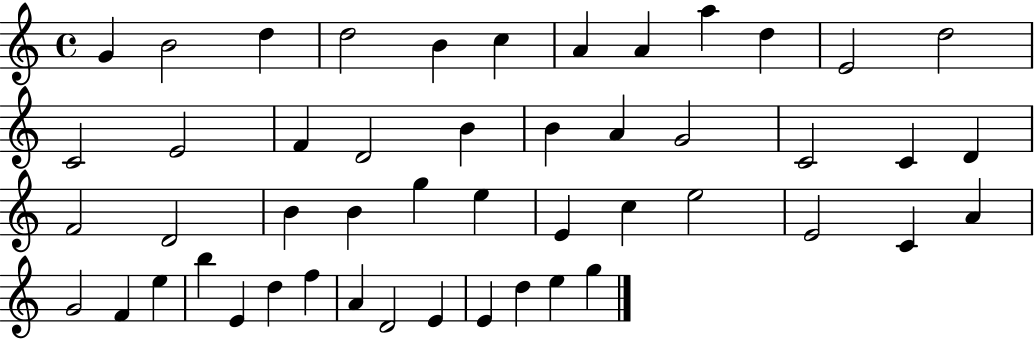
{
  \clef treble
  \time 4/4
  \defaultTimeSignature
  \key c \major
  g'4 b'2 d''4 | d''2 b'4 c''4 | a'4 a'4 a''4 d''4 | e'2 d''2 | \break c'2 e'2 | f'4 d'2 b'4 | b'4 a'4 g'2 | c'2 c'4 d'4 | \break f'2 d'2 | b'4 b'4 g''4 e''4 | e'4 c''4 e''2 | e'2 c'4 a'4 | \break g'2 f'4 e''4 | b''4 e'4 d''4 f''4 | a'4 d'2 e'4 | e'4 d''4 e''4 g''4 | \break \bar "|."
}